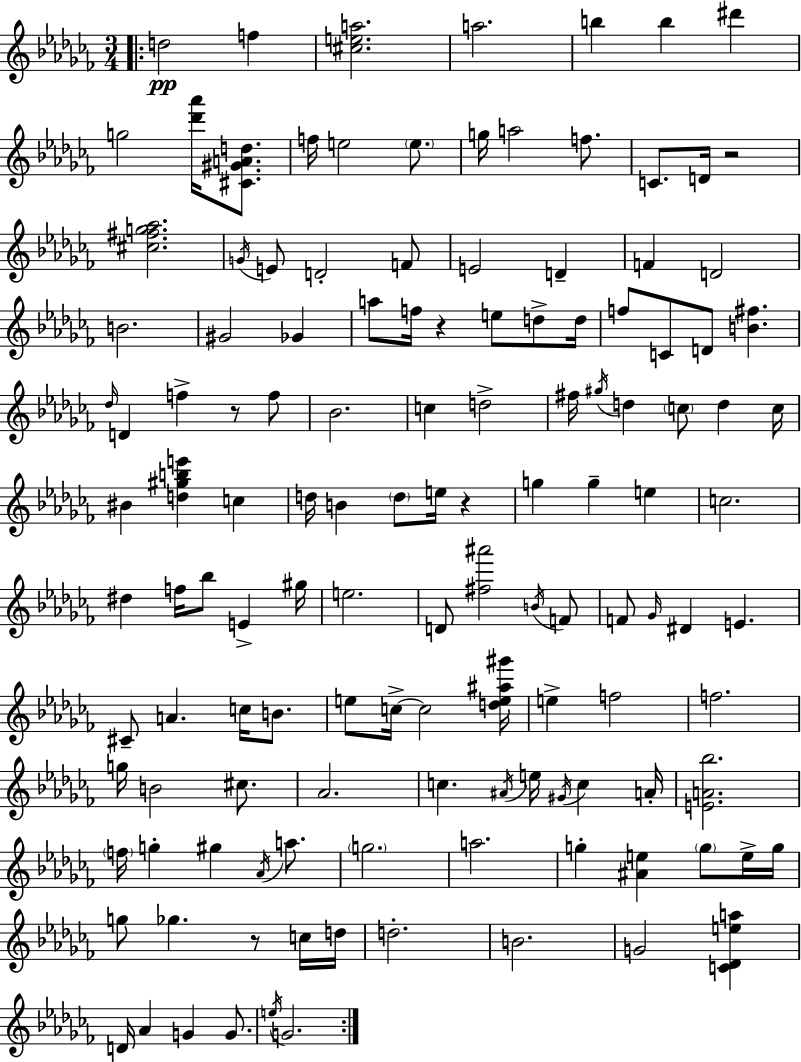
X:1
T:
M:3/4
L:1/8
K:Abm
|: !pp!=d4 =f2 | [^c=e=a]6 | =a6 | =b2 =b2 ^d'2 |
=g4 [d'a']/2 [^C^G=A=d]3/2 | =f/2 =e4 =e3/2 | =g/2 =a4 =f3/2 | =C3/2 =D/2 z4 |
[^c^f=ga]6 | {/=G/2} =E .=D4 =F | =E4 !tenuto!=D2 | =F2 =D4 |
=B6 | ^G4 _G2 | =a =f/2 z2 =e !accent!=d =d/2 | =f =C =D [=B^f]3 |
{d/2} =D2 !accent!=f2 z =f | B6 | =c2 !accent!=d4 | ^f/2 {/^g/2} =d2 =c =d2 =c/2 |
^B2 [=d^g=b=e']2 =c2 | =d/2 =B2 =d =e/2 z2 | =g2 !tenuto!=g2 =e2 | =c6 |
^d2 =f/2 b !accent!=E2 ^g/2 | =e6 | =D [^f^a']4 {/=B/2} =F | =F {G/2} ^D2 =E3 |
!tenuto!^C =A3 =c/2 =B3/2 | =e !accent!=c/2- =c4 [=d=e^a^g']/2 | !accent!=e2 =f4 | =f6 |
=g/2 =B4 ^c3/2 | A6 | =c3 {/^A/2} =e/2 {/^G/2} =c2 .=A/2 | [=E=Ab]6 |
=f/2 .=g2 ^g2 {/A/2} =a3/2 | =g6 | =a6 | .=g2 [^A=e]2 =g !accent!=e/2 =g/2 |
=g _g3 z =c/2 =d/2 | .=d6 | =B6 | =G4 [=CD=e=a]2 |
=D/2 A2 =G2 =G3/2 | {/=e/2} =G6 :|